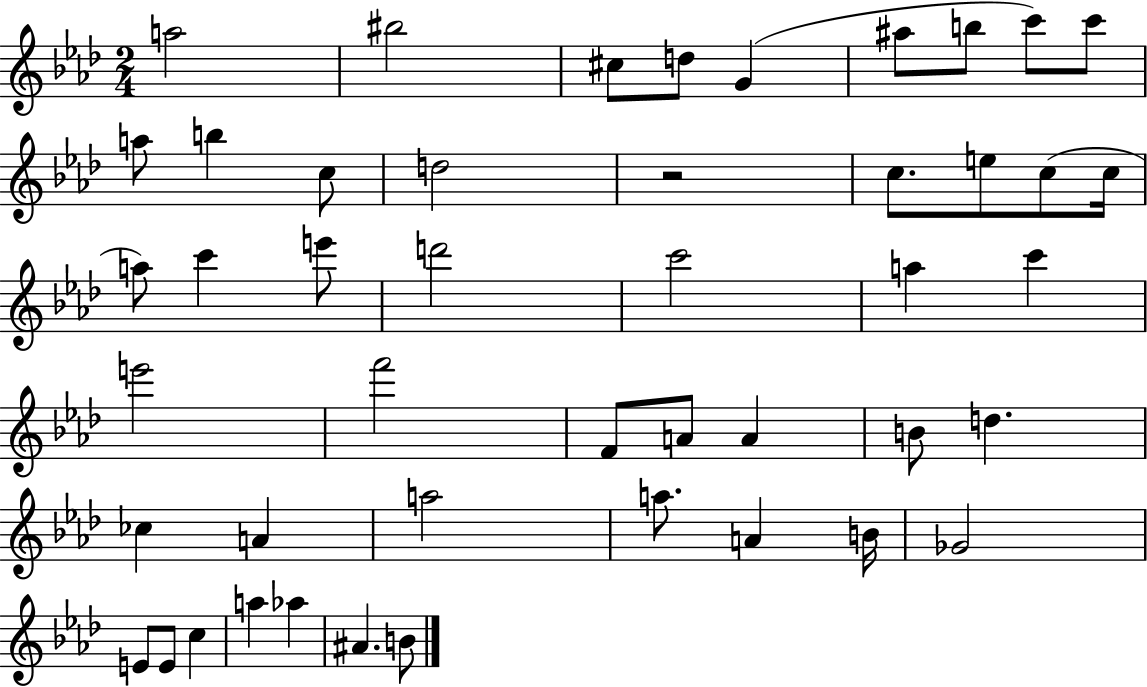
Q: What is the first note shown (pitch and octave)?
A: A5